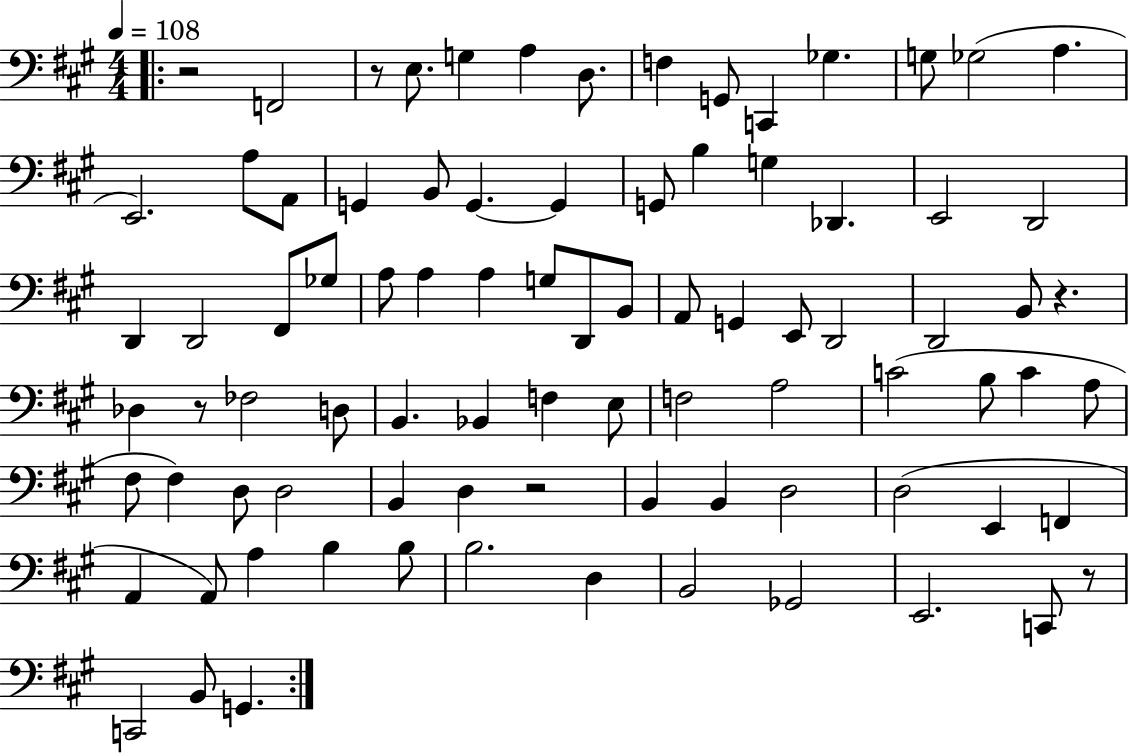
{
  \clef bass
  \numericTimeSignature
  \time 4/4
  \key a \major
  \tempo 4 = 108
  \repeat volta 2 { \bar ".|:" r2 f,2 | r8 e8. g4 a4 d8. | f4 g,8 c,4 ges4. | g8 ges2( a4. | \break e,2.) a8 a,8 | g,4 b,8 g,4.~ g,4 | g,8 b4 g4 des,4. | e,2 d,2 | \break d,4 d,2 fis,8 ges8 | a8 a4 a4 g8 d,8 b,8 | a,8 g,4 e,8 d,2 | d,2 b,8 r4. | \break des4 r8 fes2 d8 | b,4. bes,4 f4 e8 | f2 a2 | c'2( b8 c'4 a8 | \break fis8 fis4) d8 d2 | b,4 d4 r2 | b,4 b,4 d2 | d2( e,4 f,4 | \break a,4 a,8) a4 b4 b8 | b2. d4 | b,2 ges,2 | e,2. c,8 r8 | \break c,2 b,8 g,4. | }
}